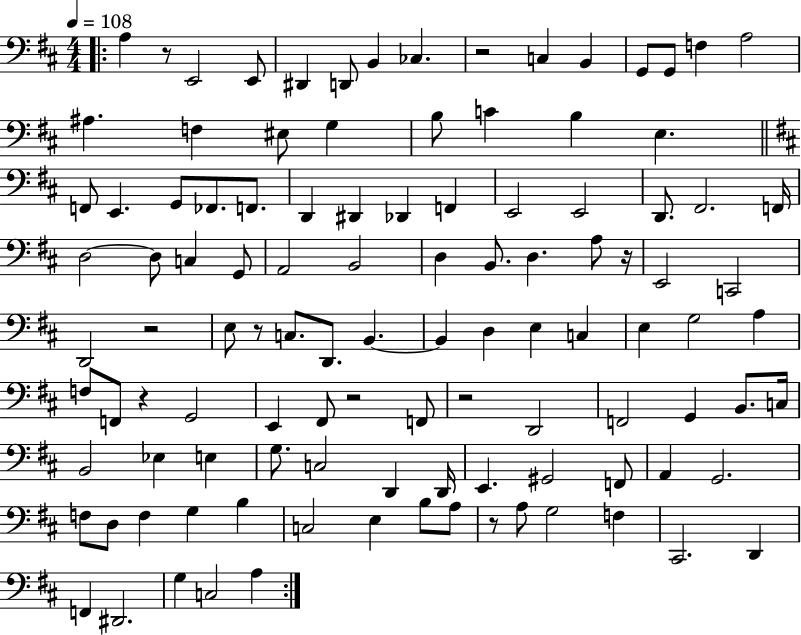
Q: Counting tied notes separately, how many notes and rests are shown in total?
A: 110